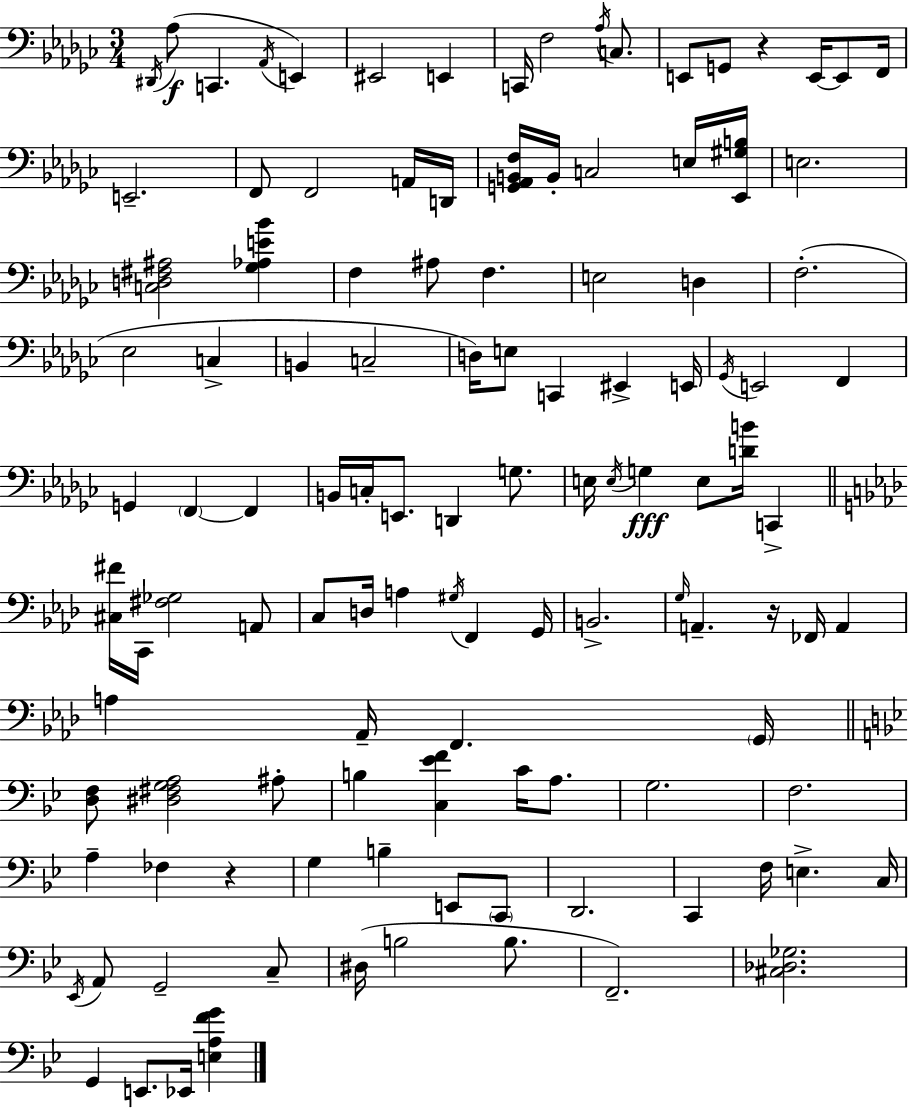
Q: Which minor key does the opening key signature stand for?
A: Eb minor